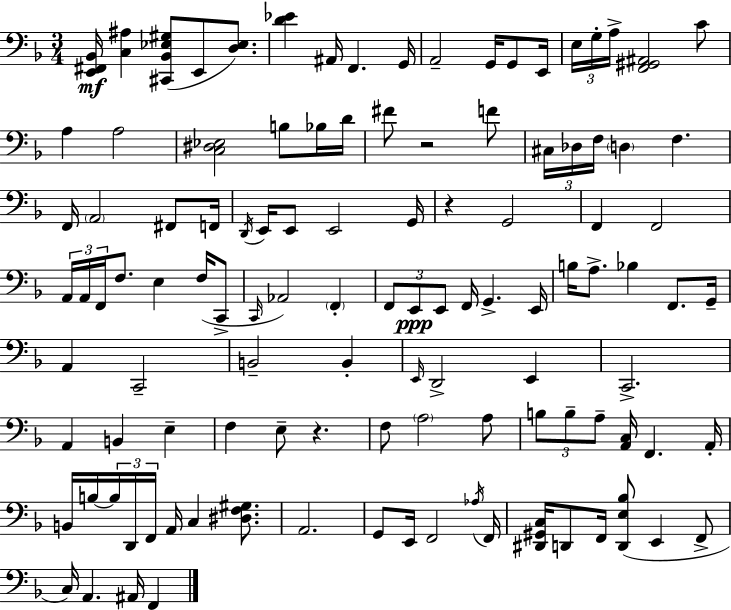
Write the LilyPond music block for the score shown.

{
  \clef bass
  \numericTimeSignature
  \time 3/4
  \key f \major
  <e, fis, bes,>16\mf <c ais>4 <cis, bes, ees gis>8( e,8 <d ees>8.) | <d' ees'>4 ais,16 f,4. g,16 | a,2-- g,16 g,8 e,16 | \tuplet 3/2 { e16 g16-. a16-> } <f, gis, ais,>2 c'8 | \break a4 a2 | <c dis ees>2 b8 bes16 d'16 | fis'8 r2 f'8 | \tuplet 3/2 { cis16 des16 f16 } \parenthesize d4 f4. | \break f,16 \parenthesize a,2 fis,8 f,16 | \acciaccatura { d,16 } e,16 e,8 e,2 g,16 | r4 g,2 | f,4 f,2 | \break \tuplet 3/2 { a,16 a,16 f,16 } f8. e4 f16( c,8-> | \grace { c,16 }) aes,2 \parenthesize f,4-. | \tuplet 3/2 { f,8 e,8\ppp e,8 } f,16 g,4.-> e,16 | b16 a8.-> bes4 f,8. g,16-- | \break a,4 c,2-- | b,2-- b,4-. | \grace { e,16 } d,2-> e,4 | c,2.-> | \break a,4 b,4 e4-- | f4 e8-- r4. | f8 \parenthesize a2 a8 | \tuplet 3/2 { b8 b8-- a8-- } <a, c>16 f,4. a,16-. | \break b,16 b16~ \tuplet 3/2 { b16 d,16 f,16 } a,16 c4 <dis f gis>8. | a,2. | g,8 e,16 f,2 \acciaccatura { aes16 } f,16 | <dis, gis, c>16 d,8 f,16 <d, e bes>8( e,4 f,8-> | \break c16) a,4. ais,16 f,4 | \bar "|."
}